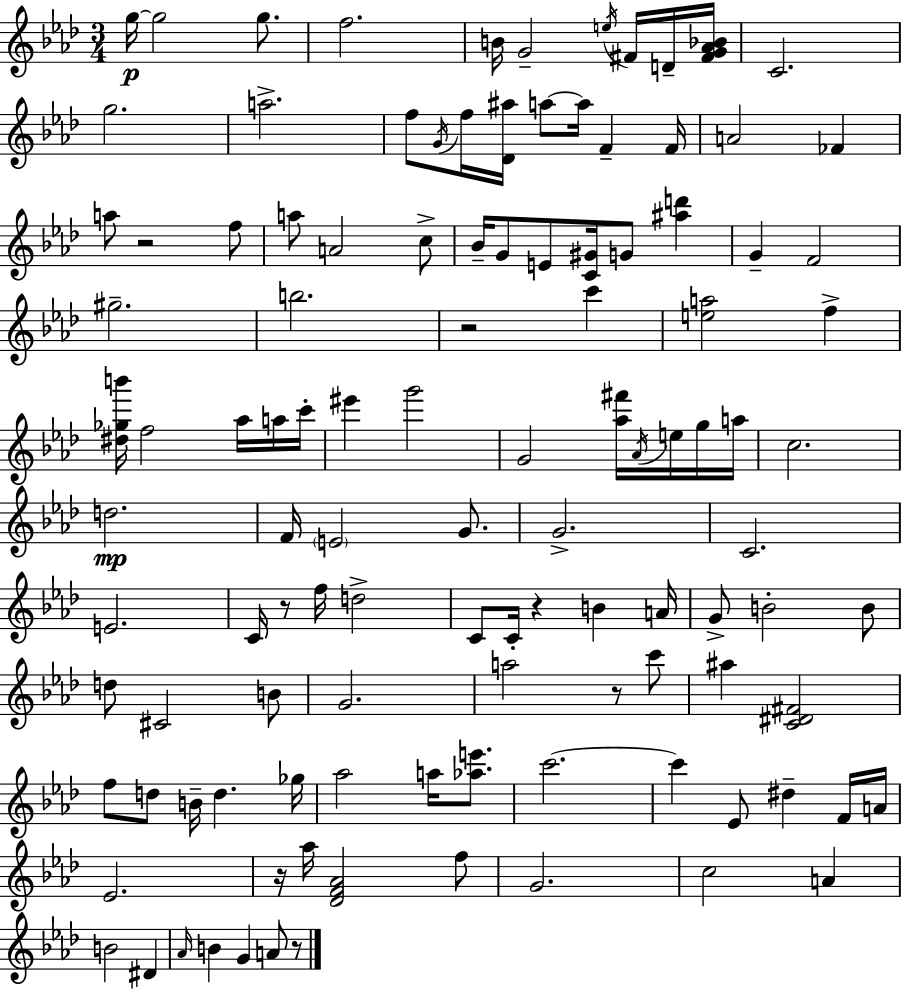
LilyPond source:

{
  \clef treble
  \numericTimeSignature
  \time 3/4
  \key f \minor
  g''16~\p g''2 g''8. | f''2. | b'16 g'2-- \acciaccatura { e''16 } fis'16 d'16-- <fis' g' aes' bes'>16 | c'2. | \break g''2. | a''2.-> | f''8 \acciaccatura { g'16 } f''16 <des' ais''>16 a''8~ a''16 f'4-- f'16 | a'2 fes'4 | \break a''8 r2 f''8 | a''8 a'2 c''8-> | bes'16-- g'8 e'8 <c' gis'>16 g'8 <ais'' d'''>4 | g'4-- f'2 | \break gis''2.-- | b''2. | r2 c'''4 | <e'' a''>2 f''4-> | \break <dis'' ges'' b'''>16 f''2 aes''16 a''16 c'''16-. | eis'''4 g'''2 | g'2 <aes'' fis'''>16 \acciaccatura { aes'16 } e''16 g''16 a''16 | c''2. | \break d''2.\mp | f'16 \parenthesize e'2 g'8. | g'2.-> | c'2. | \break e'2. | c'16 r8 f''16 d''2-> | c'8 c'16-. r4 b'4 a'16 | g'8-> b'2-. b'8 | \break d''8 cis'2 b'8 | g'2. | a''2 r8 c'''8 | ais''4 <c' dis' fis'>2 | \break f''8 d''8 b'16-- d''4. ges''16 | aes''2 a''16 <aes'' e'''>8. | c'''2.~ | c'''4 ees'8 dis''4-- f'16 a'16 | \break ees'2. | r16 aes''16 <des' f' aes'>2 f''8 | g'2. | c''2 a'4 | \break b'2 dis'4 | \grace { aes'16 } b'4 g'4 a'8 r8 | \bar "|."
}